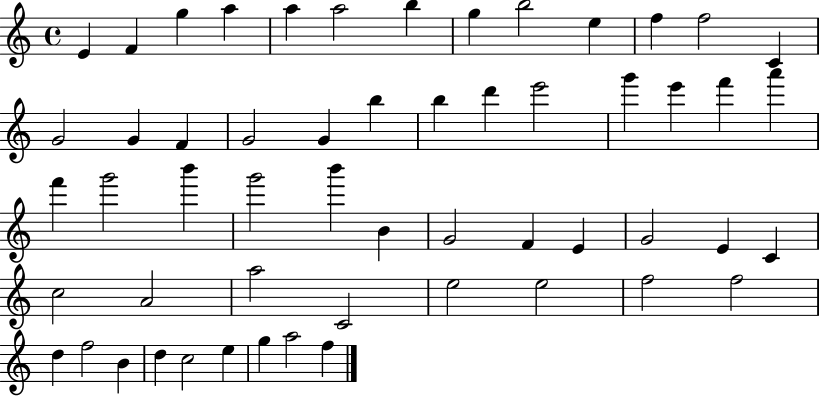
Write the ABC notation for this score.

X:1
T:
M:C
L:1/8
K:C
E2 F2 g2 a2 | a2 a4 b2 | g2 b4 e2 | f2 f4 C2 |
G4 G2 F2 | G4 G2 b2 | b2 d'2 e'4 | g'2 e'2 f'2 a'2 |
f'2 g'4 b'2 | g'4 b'2 B2 | G4 F2 E2 | G4 E2 C2 |
c4 A4 | a4 C4 | e4 e4 | f4 f4 |
d2 f4 B2 | d2 c4 e2 | g2 a4 f2 |]